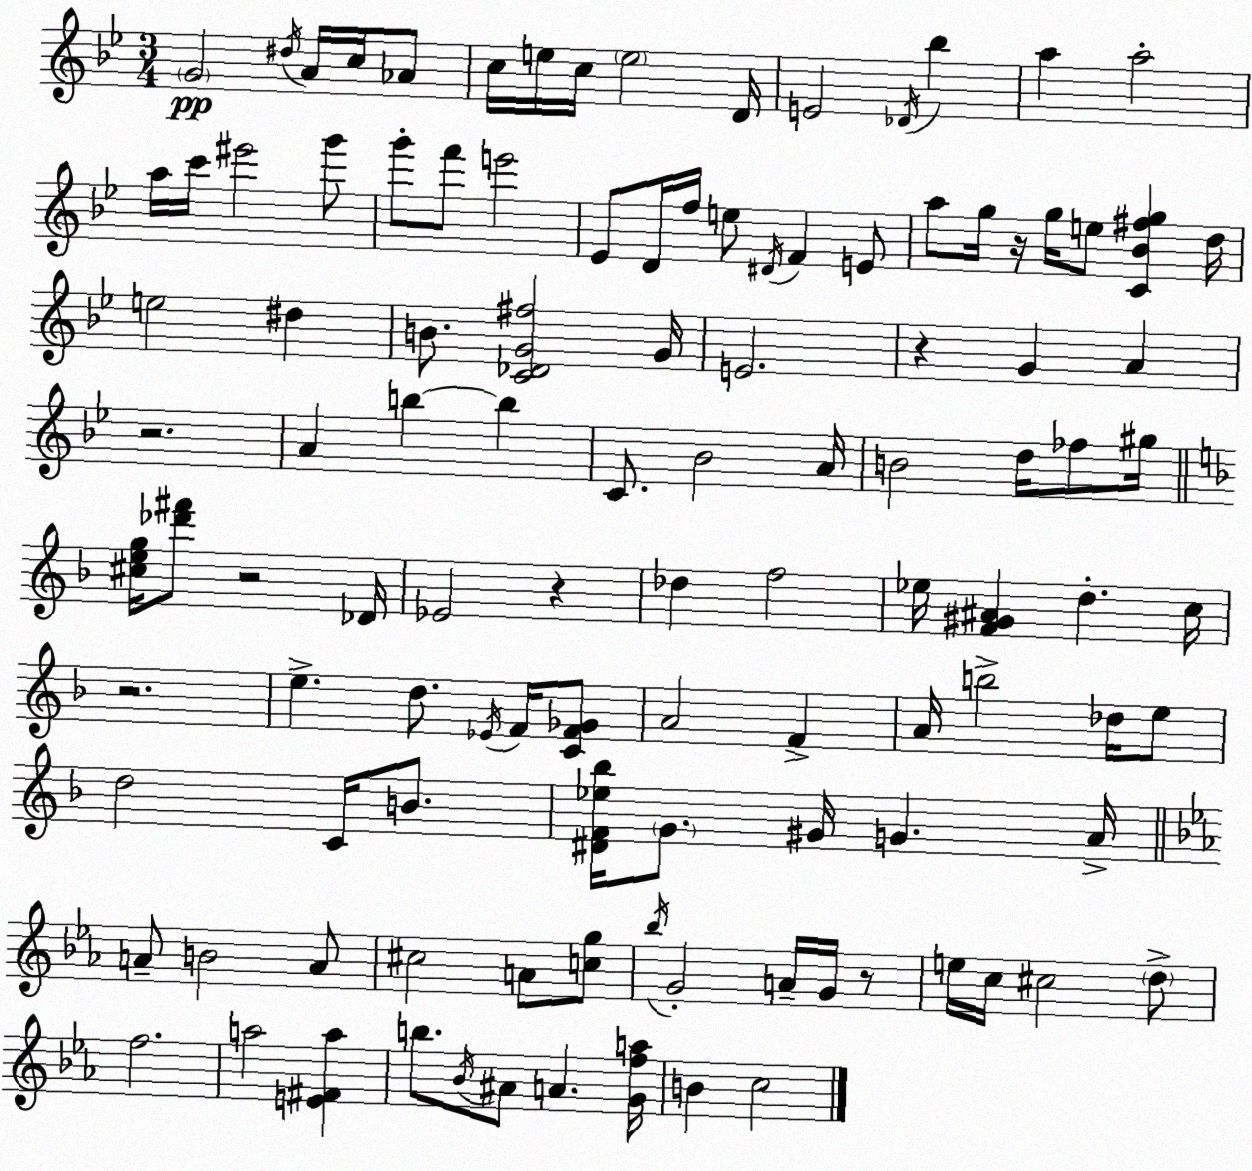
X:1
T:
M:3/4
L:1/8
K:Bb
!pp!G4 {/^d/2} A/2 c/2 _A | c/2 =e/2 c/2 =e4 D/2 | =E4 {/_D/2} b2 | a2 .a4 |
a/2 c'/2 ^e'4 g' | .g' f' =e'4 | E D/2 f/2 =e {/^D/2} F2 =E | a g/2 z/2 g/2 =e [CB^fg]2 d/2 |
=e4 ^d2 | =B3/2 [C_DG^f]4 G/2 | =E6 | z2 G2 A2 |
z6 | A2 =b2- =b2 | C3/2 B4 A/2 | =B4 d/2 _f ^g/2 ||
K:Dm
[^ceg]/2 [_d'^f'] z4 _D/2 | _E4 z2 | _d2 f4 | _e/2 [F^G^A]2 .d3 c/2 |
z6 | !accent!e3 d3/2 {/_E/2} F/2 [CF_G] | A4 !accent!F2 | A/2 !accent!=b4 _d/2 e |
d4 C/2 =B3/2 | [^DF_eb]/2 G3/2 ^G/2 =G3 !accent!A/2 ||
K:Eb
!tenuto!=A =B4 =A | ^c4 =A [=cg] | {/b/2} .G4 !tenuto!=A/2 G/2 z | =e/2 c/2 ^c4 !accent!d |
f6 | =a4 [=E^F=a]2 | =b3/2 {/_B/2} ^A =A3 [Gf=a]/2 | =B2 c4 |]